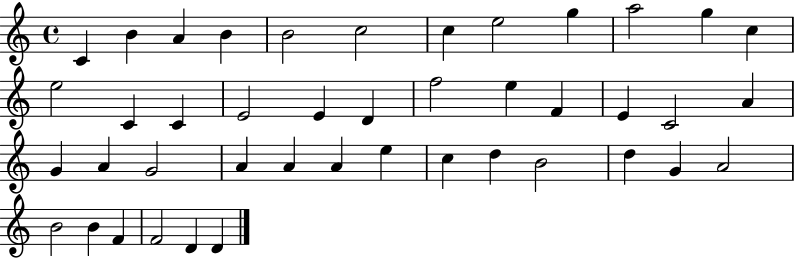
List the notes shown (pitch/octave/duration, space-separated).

C4/q B4/q A4/q B4/q B4/h C5/h C5/q E5/h G5/q A5/h G5/q C5/q E5/h C4/q C4/q E4/h E4/q D4/q F5/h E5/q F4/q E4/q C4/h A4/q G4/q A4/q G4/h A4/q A4/q A4/q E5/q C5/q D5/q B4/h D5/q G4/q A4/h B4/h B4/q F4/q F4/h D4/q D4/q